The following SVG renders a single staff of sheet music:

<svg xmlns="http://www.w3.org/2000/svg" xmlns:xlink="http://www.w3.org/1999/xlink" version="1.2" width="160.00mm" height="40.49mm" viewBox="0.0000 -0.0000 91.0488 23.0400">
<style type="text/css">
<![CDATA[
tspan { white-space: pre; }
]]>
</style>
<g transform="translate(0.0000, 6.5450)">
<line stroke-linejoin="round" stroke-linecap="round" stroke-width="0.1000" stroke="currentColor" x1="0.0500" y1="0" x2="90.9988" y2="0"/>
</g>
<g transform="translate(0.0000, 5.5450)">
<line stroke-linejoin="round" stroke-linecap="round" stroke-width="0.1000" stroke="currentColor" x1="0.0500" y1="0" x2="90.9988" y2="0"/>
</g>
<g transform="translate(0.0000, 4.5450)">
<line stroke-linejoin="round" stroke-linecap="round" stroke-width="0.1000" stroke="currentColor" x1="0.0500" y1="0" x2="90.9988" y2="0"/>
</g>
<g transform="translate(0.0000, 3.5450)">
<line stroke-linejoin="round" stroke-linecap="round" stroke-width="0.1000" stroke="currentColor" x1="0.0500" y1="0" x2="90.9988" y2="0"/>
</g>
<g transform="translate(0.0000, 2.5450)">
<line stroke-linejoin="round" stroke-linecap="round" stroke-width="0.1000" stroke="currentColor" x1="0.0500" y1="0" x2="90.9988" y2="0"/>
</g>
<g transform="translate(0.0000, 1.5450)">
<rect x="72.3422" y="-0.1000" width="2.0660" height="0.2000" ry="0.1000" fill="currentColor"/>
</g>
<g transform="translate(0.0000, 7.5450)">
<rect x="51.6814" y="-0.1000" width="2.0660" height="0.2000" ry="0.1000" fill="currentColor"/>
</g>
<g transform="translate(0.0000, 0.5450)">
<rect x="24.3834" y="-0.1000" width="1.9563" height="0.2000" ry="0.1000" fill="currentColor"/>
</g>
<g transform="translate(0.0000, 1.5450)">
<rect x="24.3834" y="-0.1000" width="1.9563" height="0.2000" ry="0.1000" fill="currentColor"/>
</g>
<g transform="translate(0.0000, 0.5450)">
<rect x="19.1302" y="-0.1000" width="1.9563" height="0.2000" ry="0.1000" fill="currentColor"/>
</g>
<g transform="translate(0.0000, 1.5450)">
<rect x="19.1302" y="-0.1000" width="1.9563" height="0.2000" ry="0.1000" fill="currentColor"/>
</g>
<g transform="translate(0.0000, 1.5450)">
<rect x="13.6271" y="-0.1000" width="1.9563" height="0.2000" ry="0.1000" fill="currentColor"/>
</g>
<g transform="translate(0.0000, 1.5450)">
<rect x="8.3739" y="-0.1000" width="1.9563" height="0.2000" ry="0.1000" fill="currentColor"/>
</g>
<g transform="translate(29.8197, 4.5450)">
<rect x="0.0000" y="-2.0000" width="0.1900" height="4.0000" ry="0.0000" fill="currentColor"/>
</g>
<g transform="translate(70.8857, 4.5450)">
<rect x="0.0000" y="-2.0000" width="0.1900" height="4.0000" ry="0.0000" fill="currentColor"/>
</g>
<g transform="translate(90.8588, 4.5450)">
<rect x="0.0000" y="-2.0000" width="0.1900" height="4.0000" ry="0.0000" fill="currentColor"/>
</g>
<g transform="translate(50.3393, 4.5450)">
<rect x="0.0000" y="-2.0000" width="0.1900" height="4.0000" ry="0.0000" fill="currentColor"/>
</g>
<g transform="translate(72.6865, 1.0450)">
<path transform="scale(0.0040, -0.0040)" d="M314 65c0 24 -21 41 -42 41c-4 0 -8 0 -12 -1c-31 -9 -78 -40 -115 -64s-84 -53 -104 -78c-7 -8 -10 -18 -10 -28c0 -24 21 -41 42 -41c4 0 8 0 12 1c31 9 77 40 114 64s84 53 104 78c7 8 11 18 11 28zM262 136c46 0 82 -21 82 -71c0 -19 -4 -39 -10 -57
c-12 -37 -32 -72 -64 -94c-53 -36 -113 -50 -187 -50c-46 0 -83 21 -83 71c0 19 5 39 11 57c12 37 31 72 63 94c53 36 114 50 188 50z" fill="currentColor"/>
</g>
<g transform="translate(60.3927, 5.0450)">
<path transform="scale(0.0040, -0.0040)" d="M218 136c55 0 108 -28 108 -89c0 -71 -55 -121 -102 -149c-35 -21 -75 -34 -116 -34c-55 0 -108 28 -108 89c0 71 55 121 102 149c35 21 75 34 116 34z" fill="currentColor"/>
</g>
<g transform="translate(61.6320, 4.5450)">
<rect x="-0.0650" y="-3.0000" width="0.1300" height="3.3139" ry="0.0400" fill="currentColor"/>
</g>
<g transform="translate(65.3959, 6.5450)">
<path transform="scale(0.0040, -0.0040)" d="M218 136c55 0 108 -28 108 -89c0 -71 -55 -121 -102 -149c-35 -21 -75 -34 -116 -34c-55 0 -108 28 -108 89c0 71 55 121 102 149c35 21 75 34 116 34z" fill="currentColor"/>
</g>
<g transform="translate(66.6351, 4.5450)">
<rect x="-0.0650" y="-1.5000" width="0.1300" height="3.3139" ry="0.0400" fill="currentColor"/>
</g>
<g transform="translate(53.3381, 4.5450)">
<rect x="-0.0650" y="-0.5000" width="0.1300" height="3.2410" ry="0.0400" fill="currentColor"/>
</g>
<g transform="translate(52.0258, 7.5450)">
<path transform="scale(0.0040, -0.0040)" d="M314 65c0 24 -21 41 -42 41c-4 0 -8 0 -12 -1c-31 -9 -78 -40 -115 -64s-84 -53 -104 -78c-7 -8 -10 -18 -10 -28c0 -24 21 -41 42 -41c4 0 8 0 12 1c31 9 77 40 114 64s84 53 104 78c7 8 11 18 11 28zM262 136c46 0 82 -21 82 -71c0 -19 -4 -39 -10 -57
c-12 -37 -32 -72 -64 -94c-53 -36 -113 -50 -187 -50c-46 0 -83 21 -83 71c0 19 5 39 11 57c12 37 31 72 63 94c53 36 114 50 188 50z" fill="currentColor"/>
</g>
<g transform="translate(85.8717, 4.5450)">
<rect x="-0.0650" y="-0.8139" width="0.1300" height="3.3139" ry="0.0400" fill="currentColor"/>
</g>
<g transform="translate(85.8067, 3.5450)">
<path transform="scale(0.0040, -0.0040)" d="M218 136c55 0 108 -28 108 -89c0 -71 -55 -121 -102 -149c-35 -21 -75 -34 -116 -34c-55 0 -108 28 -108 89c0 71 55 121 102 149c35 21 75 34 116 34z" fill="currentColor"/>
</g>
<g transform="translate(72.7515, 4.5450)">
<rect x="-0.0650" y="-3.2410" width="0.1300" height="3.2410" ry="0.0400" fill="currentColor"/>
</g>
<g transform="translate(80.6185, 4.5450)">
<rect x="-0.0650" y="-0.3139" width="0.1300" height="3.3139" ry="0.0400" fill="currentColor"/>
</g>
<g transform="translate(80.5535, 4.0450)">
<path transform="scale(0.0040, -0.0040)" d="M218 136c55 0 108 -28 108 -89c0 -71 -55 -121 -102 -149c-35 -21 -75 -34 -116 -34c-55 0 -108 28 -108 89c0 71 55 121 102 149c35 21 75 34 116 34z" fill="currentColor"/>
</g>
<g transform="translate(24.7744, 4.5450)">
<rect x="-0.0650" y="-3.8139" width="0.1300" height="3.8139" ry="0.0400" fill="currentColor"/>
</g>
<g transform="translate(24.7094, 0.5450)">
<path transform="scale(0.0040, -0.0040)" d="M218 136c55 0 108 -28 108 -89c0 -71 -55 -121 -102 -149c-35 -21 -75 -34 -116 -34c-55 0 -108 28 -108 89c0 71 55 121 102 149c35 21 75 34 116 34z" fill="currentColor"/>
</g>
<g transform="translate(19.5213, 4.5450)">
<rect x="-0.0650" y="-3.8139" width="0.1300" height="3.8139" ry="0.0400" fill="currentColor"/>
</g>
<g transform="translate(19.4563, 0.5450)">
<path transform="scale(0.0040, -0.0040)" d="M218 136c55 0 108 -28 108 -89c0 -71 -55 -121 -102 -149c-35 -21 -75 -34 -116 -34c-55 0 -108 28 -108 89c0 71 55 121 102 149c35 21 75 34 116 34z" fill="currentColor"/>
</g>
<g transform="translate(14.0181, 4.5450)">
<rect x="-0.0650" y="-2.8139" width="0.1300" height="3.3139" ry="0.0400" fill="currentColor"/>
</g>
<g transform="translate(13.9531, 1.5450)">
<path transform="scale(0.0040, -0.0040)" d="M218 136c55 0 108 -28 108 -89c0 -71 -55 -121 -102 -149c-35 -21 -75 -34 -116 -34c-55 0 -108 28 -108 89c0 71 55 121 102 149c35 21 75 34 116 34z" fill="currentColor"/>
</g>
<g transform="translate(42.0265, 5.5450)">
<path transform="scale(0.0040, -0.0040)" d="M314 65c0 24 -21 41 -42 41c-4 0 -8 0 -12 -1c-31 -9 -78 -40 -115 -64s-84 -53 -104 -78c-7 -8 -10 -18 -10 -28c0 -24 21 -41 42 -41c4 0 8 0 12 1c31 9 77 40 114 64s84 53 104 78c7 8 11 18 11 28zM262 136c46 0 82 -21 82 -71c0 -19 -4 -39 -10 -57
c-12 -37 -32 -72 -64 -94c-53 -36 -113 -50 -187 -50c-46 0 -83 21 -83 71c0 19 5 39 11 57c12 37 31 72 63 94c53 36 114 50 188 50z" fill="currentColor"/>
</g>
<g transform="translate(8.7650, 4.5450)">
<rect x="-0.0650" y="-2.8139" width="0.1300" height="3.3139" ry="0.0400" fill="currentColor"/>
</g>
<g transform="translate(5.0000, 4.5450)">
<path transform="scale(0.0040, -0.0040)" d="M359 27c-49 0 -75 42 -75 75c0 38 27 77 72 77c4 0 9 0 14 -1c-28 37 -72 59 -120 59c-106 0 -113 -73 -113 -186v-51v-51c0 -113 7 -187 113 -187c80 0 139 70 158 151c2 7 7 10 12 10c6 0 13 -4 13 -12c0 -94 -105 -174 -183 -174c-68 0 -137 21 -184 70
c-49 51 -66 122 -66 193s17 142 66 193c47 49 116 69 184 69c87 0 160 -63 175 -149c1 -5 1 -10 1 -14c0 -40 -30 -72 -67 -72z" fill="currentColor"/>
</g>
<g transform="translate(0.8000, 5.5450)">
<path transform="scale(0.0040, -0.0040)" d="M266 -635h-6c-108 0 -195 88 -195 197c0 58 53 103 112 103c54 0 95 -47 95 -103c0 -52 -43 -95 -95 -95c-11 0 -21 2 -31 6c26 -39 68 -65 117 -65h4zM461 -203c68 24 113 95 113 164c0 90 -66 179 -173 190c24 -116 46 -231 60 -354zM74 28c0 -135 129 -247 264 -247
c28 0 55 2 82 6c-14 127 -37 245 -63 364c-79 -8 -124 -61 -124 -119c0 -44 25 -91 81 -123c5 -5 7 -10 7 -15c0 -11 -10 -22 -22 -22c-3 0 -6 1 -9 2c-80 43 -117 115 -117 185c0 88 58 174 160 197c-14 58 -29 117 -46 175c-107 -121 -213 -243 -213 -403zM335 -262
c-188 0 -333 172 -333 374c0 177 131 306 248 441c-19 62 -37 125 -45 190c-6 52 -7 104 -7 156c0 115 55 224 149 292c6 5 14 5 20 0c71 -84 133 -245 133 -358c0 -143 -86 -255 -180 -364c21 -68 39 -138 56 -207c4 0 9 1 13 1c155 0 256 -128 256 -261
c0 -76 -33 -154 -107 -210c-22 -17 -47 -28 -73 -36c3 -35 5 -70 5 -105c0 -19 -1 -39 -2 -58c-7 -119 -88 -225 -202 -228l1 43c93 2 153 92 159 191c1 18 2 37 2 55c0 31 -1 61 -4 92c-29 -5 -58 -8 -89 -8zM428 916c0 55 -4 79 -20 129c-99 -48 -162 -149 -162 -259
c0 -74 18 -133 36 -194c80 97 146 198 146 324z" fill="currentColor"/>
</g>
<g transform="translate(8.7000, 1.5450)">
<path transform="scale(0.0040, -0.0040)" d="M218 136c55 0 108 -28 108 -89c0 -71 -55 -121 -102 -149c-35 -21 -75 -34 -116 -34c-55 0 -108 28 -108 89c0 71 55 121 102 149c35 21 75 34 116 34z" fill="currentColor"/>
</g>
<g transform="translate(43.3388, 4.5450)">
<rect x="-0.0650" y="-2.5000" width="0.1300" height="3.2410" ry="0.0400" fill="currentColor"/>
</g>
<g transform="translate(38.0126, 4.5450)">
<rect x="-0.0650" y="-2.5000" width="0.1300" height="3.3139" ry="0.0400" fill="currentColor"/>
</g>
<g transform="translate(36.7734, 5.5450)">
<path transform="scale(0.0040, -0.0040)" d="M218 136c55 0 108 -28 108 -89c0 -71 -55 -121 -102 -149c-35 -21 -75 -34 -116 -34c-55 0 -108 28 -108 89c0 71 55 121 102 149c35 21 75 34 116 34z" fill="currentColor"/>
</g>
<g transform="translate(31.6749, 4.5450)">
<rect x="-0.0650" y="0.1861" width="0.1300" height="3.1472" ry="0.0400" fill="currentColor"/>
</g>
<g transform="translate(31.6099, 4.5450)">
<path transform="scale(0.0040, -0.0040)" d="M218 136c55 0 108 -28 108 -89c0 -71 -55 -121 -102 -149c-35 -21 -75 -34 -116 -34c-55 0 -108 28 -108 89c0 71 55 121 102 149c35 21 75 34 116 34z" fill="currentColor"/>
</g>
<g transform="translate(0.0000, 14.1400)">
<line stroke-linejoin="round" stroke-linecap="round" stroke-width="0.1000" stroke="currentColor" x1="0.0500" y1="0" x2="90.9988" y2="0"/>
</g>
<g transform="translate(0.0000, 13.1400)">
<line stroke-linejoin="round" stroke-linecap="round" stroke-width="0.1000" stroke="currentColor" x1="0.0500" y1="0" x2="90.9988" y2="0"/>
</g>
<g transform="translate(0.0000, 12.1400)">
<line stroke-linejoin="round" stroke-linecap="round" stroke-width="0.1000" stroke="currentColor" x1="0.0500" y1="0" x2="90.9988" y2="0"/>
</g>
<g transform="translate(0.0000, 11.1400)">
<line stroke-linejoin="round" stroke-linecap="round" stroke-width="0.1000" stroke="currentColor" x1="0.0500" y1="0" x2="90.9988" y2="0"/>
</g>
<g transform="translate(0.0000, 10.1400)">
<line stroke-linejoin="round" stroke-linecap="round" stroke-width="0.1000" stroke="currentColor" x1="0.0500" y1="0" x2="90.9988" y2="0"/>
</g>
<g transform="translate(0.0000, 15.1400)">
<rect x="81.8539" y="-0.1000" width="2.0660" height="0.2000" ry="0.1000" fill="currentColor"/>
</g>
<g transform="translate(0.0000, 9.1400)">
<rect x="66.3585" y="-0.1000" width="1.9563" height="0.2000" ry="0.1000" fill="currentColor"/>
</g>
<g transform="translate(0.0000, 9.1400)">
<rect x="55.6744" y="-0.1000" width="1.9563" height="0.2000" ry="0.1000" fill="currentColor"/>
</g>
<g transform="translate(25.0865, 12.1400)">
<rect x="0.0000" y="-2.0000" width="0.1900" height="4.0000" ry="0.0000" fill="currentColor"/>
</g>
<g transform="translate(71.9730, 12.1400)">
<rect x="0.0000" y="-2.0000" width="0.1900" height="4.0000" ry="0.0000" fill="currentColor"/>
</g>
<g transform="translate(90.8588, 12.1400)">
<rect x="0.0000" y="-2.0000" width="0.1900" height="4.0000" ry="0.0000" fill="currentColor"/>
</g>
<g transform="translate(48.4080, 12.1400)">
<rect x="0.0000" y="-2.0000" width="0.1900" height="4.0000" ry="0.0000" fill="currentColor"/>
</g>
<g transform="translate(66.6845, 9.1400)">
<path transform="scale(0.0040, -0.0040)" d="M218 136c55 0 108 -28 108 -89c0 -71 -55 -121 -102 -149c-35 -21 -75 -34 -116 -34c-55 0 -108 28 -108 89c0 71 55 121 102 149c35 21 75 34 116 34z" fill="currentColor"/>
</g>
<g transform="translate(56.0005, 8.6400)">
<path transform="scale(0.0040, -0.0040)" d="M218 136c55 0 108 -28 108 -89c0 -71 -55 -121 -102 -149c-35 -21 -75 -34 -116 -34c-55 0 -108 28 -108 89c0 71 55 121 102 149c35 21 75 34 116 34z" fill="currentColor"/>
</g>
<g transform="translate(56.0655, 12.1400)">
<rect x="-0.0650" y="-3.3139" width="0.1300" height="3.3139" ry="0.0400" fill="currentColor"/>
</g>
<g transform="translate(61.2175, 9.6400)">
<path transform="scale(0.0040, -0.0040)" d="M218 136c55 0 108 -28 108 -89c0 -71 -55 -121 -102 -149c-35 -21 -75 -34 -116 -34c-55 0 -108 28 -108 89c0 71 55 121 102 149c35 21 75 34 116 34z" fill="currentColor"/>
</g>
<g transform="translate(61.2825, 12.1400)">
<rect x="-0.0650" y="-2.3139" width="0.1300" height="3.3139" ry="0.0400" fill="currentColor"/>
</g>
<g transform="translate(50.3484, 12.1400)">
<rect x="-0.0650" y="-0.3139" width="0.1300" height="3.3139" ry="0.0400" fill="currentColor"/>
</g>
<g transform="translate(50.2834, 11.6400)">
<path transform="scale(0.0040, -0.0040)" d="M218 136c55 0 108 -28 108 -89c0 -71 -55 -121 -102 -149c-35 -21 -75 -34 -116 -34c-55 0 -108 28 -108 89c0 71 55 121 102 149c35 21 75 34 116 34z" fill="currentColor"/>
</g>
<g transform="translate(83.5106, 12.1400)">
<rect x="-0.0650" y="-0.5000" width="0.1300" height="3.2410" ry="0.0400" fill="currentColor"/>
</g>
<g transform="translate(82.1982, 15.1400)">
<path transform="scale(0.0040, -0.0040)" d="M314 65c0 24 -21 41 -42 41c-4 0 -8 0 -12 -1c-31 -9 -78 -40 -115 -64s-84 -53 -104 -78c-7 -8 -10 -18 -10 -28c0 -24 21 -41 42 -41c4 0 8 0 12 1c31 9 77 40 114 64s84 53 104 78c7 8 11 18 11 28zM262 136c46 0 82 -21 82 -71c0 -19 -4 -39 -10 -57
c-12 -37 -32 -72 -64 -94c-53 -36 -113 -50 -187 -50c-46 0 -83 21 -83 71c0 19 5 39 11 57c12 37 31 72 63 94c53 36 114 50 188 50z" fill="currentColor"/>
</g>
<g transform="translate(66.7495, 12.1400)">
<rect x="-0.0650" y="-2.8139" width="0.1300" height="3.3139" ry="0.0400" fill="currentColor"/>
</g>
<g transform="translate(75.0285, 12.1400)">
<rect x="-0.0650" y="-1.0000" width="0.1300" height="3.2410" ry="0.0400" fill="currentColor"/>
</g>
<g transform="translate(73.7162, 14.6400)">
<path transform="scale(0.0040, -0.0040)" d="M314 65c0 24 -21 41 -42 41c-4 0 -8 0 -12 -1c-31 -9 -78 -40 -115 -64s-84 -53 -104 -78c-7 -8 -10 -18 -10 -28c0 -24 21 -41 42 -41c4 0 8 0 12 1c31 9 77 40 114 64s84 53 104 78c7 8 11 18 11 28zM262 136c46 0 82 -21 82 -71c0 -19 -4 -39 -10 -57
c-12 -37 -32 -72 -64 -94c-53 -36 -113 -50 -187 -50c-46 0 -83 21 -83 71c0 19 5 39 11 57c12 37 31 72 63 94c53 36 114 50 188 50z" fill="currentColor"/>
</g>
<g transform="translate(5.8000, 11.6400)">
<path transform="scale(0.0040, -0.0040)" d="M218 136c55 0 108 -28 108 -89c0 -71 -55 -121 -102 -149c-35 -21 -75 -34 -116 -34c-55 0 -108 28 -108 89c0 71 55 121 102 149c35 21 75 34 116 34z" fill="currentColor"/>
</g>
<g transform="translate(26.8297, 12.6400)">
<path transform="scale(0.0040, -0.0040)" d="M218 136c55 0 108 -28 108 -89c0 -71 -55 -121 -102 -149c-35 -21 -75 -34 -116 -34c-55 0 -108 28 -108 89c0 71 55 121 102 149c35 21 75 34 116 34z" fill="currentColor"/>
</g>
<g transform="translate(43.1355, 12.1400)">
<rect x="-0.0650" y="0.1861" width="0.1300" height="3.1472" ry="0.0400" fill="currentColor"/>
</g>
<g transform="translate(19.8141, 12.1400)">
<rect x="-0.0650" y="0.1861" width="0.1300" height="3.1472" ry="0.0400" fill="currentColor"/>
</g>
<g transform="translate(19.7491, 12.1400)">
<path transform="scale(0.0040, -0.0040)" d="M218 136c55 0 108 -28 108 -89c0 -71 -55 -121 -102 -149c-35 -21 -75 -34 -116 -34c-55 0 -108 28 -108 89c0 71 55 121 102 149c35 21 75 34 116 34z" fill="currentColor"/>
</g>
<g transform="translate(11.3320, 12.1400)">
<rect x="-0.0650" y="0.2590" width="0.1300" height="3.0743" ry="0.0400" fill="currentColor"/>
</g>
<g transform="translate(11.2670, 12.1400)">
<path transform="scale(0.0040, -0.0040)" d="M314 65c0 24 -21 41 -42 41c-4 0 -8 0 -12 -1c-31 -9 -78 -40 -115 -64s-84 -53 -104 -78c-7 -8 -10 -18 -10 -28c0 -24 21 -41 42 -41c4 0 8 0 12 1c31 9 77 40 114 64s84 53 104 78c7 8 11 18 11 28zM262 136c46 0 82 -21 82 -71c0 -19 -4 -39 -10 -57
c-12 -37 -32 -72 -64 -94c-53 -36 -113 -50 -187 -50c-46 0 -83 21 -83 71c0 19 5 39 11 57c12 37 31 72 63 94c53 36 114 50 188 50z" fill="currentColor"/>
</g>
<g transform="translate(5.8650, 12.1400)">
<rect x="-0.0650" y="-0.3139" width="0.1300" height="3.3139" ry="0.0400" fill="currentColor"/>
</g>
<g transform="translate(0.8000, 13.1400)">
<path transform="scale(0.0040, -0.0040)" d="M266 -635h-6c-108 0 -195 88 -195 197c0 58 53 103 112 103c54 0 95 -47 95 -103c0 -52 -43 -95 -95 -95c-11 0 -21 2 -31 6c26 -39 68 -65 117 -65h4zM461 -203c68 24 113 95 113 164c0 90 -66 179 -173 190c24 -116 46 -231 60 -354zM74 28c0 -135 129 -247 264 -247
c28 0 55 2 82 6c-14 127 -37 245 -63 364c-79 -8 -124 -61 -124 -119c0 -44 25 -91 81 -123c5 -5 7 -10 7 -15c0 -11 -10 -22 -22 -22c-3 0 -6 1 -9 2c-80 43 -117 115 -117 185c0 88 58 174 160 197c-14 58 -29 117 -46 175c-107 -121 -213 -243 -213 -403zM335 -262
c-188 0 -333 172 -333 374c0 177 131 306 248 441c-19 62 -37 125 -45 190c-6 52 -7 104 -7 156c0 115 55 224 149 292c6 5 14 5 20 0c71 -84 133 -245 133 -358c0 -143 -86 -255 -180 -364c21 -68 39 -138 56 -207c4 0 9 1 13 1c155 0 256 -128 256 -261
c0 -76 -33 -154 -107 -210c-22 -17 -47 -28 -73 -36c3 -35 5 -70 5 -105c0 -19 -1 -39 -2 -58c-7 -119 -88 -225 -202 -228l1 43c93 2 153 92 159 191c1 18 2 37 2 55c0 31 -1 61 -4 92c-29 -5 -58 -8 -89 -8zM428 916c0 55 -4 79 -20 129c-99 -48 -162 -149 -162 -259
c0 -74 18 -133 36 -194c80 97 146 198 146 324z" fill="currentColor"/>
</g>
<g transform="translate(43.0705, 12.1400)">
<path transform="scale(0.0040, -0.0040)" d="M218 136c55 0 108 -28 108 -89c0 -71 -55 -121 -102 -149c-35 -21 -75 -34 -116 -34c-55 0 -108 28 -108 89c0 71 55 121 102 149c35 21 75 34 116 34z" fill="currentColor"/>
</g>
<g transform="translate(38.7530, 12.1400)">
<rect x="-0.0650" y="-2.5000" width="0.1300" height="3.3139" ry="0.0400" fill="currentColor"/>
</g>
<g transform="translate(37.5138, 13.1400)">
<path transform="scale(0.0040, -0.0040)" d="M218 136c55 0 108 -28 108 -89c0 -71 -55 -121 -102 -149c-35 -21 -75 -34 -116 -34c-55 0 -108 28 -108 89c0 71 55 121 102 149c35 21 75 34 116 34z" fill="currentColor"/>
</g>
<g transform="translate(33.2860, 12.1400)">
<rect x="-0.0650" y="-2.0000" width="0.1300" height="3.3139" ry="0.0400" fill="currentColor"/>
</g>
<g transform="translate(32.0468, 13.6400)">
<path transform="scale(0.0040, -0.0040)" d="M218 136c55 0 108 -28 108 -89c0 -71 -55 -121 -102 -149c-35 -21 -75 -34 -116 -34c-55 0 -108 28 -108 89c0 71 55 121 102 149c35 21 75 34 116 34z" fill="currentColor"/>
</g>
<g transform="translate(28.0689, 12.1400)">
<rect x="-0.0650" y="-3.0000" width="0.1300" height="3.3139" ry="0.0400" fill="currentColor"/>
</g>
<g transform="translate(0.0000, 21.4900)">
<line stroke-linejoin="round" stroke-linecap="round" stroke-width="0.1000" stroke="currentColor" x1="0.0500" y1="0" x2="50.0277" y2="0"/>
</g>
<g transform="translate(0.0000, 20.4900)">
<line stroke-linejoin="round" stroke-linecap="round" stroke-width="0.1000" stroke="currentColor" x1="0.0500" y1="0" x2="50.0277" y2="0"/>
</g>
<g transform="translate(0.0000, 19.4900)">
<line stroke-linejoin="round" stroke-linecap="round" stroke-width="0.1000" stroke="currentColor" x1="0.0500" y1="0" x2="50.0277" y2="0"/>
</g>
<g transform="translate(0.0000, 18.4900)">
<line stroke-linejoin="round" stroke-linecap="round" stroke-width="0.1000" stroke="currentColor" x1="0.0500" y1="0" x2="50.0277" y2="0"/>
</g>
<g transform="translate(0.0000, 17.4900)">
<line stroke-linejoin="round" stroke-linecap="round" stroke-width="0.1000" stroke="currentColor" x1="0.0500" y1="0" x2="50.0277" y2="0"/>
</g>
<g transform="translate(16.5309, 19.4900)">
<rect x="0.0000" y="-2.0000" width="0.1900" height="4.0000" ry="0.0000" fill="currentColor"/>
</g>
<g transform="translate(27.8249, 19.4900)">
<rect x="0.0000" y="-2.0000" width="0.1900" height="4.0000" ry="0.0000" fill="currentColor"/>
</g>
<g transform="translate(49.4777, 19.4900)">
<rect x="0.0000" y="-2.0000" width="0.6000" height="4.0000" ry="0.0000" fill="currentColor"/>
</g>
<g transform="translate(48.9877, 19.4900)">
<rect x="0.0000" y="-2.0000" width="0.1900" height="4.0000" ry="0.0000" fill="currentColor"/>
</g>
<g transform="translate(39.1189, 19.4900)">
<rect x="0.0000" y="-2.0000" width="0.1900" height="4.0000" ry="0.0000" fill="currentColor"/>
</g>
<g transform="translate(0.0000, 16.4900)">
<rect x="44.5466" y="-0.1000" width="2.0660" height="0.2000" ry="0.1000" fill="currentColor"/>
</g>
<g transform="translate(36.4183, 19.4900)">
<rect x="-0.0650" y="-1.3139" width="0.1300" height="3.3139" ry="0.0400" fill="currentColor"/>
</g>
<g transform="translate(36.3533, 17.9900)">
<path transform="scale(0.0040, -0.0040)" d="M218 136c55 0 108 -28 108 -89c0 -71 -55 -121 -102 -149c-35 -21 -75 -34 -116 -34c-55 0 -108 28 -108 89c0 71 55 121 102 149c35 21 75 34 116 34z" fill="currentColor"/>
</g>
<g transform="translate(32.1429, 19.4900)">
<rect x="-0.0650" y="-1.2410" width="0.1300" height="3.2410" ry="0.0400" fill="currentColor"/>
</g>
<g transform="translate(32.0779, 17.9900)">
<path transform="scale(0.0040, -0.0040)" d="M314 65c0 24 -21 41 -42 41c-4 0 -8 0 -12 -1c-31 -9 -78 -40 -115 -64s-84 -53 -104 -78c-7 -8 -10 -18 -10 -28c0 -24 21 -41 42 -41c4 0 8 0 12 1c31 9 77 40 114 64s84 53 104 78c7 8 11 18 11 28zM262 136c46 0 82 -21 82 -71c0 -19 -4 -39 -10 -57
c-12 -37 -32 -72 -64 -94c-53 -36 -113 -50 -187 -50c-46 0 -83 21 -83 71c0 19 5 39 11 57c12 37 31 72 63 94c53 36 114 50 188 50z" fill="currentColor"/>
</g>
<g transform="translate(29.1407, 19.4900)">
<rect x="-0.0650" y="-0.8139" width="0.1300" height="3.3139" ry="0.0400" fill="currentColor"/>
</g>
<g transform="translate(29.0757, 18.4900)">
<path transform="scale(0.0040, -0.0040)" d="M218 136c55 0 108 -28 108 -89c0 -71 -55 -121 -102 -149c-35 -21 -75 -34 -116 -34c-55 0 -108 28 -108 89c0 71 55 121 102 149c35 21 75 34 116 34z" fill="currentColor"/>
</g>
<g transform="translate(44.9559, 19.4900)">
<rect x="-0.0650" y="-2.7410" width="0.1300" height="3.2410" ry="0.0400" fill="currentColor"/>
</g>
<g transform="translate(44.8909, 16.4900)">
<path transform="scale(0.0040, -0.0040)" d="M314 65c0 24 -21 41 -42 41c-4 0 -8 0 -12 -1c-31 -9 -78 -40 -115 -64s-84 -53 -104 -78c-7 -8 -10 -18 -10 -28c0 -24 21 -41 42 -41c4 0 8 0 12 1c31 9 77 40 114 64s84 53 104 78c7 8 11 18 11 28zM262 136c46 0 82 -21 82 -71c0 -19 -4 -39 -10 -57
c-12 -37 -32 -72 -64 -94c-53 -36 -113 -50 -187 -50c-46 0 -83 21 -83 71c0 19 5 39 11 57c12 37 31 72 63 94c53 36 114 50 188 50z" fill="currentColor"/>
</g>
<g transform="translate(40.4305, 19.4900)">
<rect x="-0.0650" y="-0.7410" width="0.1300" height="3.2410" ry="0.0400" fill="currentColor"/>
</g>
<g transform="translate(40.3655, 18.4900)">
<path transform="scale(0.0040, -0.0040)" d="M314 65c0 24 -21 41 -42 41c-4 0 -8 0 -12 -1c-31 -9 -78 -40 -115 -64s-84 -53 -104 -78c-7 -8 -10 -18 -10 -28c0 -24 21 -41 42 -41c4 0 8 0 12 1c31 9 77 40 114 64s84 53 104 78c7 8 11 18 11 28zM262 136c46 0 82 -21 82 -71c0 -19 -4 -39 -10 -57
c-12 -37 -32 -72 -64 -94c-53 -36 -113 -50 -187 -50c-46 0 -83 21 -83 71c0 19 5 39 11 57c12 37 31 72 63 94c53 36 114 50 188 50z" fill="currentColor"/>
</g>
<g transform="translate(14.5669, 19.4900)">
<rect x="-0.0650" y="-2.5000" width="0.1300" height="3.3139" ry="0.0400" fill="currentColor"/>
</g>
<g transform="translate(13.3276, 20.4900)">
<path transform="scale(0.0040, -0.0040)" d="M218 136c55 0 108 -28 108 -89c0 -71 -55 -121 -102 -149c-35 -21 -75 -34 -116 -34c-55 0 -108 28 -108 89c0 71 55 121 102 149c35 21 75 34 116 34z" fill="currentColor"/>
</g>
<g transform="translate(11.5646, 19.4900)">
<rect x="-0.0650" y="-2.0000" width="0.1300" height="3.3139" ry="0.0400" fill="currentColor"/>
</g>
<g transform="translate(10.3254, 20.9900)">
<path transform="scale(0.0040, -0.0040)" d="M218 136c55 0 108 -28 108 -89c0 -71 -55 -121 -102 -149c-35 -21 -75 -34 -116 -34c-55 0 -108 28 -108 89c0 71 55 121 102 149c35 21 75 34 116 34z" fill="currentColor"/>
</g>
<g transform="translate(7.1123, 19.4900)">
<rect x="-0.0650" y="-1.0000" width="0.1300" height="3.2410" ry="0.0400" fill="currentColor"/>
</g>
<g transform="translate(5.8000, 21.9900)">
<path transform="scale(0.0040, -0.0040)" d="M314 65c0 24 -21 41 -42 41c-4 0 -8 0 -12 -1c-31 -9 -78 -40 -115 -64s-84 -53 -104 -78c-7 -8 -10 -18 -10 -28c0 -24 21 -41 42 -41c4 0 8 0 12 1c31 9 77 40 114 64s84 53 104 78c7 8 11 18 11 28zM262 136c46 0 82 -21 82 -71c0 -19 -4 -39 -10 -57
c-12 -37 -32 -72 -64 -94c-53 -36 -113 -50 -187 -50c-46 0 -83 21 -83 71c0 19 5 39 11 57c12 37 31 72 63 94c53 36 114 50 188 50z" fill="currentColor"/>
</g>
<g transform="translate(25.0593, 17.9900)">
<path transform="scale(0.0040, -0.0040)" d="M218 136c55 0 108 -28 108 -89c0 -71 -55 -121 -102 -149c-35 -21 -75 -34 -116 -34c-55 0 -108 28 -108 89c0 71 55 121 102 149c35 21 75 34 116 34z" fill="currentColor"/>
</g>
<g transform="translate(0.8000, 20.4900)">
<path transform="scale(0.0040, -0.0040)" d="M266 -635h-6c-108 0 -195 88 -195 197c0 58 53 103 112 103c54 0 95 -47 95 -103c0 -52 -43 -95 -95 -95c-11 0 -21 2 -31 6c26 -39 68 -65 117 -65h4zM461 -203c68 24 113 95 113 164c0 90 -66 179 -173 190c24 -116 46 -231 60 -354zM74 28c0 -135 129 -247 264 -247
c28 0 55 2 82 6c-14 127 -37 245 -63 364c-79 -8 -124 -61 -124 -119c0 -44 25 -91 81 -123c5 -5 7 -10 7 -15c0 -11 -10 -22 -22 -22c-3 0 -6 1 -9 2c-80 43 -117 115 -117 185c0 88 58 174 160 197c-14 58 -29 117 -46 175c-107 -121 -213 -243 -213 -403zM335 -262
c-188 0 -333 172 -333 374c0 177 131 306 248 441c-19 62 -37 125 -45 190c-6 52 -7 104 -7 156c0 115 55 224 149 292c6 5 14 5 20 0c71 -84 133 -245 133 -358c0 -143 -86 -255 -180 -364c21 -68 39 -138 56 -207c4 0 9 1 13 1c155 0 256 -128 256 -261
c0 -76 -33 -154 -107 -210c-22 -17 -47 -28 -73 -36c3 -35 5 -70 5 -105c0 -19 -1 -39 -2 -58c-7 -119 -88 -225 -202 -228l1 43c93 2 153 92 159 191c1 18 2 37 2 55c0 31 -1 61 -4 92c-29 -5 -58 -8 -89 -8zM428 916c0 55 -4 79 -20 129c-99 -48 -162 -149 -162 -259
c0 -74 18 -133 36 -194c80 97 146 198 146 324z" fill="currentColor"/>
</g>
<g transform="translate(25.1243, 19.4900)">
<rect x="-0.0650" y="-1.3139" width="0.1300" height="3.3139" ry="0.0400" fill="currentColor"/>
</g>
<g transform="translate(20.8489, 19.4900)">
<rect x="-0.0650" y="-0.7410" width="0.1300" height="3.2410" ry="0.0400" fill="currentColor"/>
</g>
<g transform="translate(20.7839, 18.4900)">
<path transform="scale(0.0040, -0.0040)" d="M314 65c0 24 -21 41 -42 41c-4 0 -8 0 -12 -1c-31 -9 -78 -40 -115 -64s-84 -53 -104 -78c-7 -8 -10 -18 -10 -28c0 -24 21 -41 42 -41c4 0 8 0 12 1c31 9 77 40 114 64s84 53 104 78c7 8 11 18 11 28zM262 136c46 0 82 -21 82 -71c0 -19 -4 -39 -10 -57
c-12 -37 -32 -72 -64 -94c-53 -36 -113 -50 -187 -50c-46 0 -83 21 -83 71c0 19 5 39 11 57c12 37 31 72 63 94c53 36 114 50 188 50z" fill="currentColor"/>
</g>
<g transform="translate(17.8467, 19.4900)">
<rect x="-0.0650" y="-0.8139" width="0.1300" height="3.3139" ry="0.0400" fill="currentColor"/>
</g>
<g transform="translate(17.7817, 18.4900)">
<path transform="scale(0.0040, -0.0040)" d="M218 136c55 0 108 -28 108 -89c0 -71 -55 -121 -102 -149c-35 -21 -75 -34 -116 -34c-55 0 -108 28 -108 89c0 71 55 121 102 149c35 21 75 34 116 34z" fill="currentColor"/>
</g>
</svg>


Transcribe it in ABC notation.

X:1
T:
M:C
L:1/8
K:C
a2 a2 c'2 c'2 | B2 G2 G4 | C4 A2 E2 | b4 c2 d2 |
c2 B4 B2 | A2 F2 G2 B2 | c2 b2 g2 a2 | D4 C4 |
D4 F2 G2 | d2 d4 e2 | d2 e4 e2 | d4 a4 |]